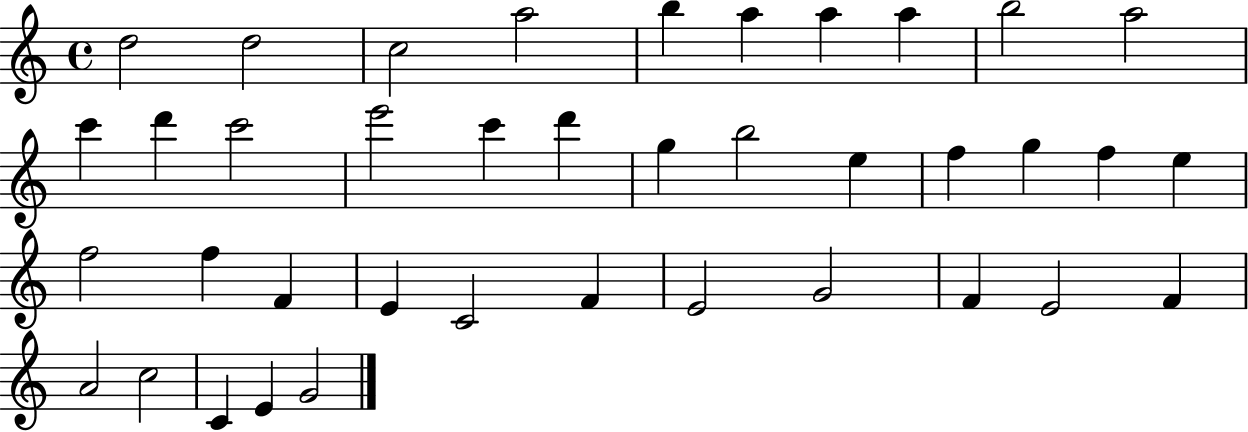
D5/h D5/h C5/h A5/h B5/q A5/q A5/q A5/q B5/h A5/h C6/q D6/q C6/h E6/h C6/q D6/q G5/q B5/h E5/q F5/q G5/q F5/q E5/q F5/h F5/q F4/q E4/q C4/h F4/q E4/h G4/h F4/q E4/h F4/q A4/h C5/h C4/q E4/q G4/h